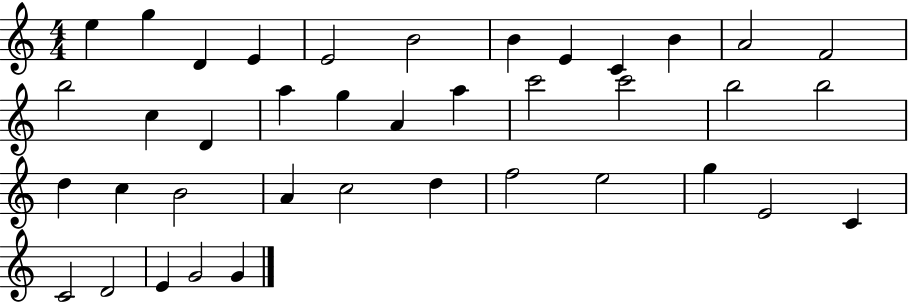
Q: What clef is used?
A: treble